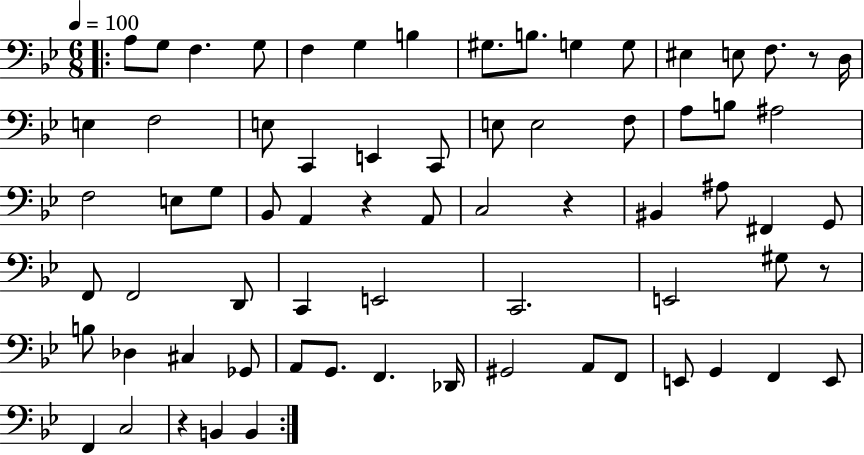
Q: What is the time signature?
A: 6/8